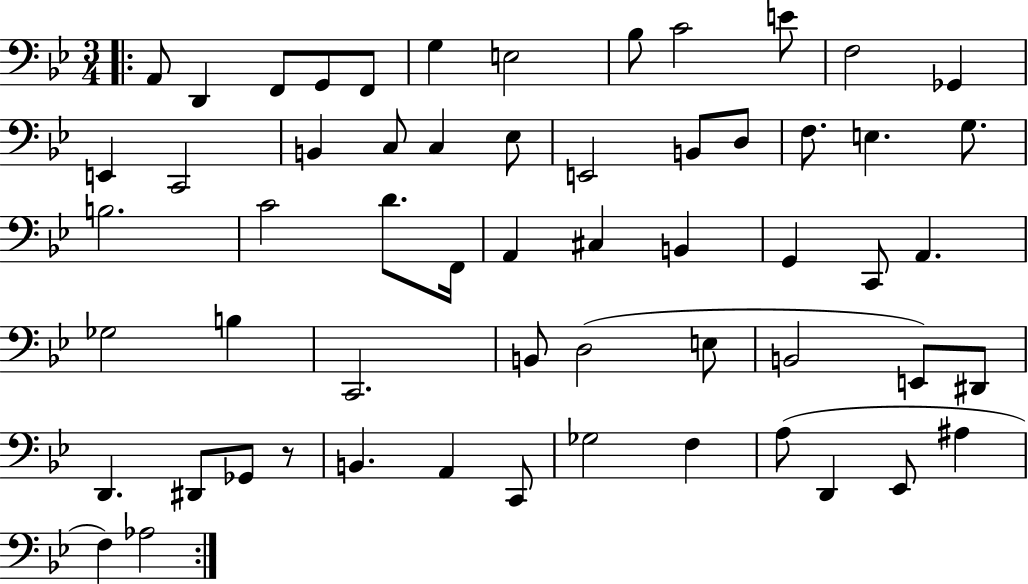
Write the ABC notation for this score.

X:1
T:
M:3/4
L:1/8
K:Bb clef=bass
|: A,, D,,2 F,, G,, F,, | G,2 =E,4 | B, C4 =E | F,4 _G,,2 |
=E,,2 C,,4 | =B,,2 C, C,2 E, | =E,,4 =B,, D, | F,3/2 =E,3 G,3/2 |
=B,6 | C4 D3/2 F,,/2 | A,,2 ^C,2 =B,,2 | G,,2 C,, A,,3 |
_G,4 =B,2 | C,,6 | =B,, (D,4 =E, | =B,,4 =E,,) ^D,, |
D,,3 ^D,, _G,, z | =B,,3 A,,2 C,, | _G,4 F,2 | (A, D,,2 E,, ^A,2 |
F,2) _A,4 :|